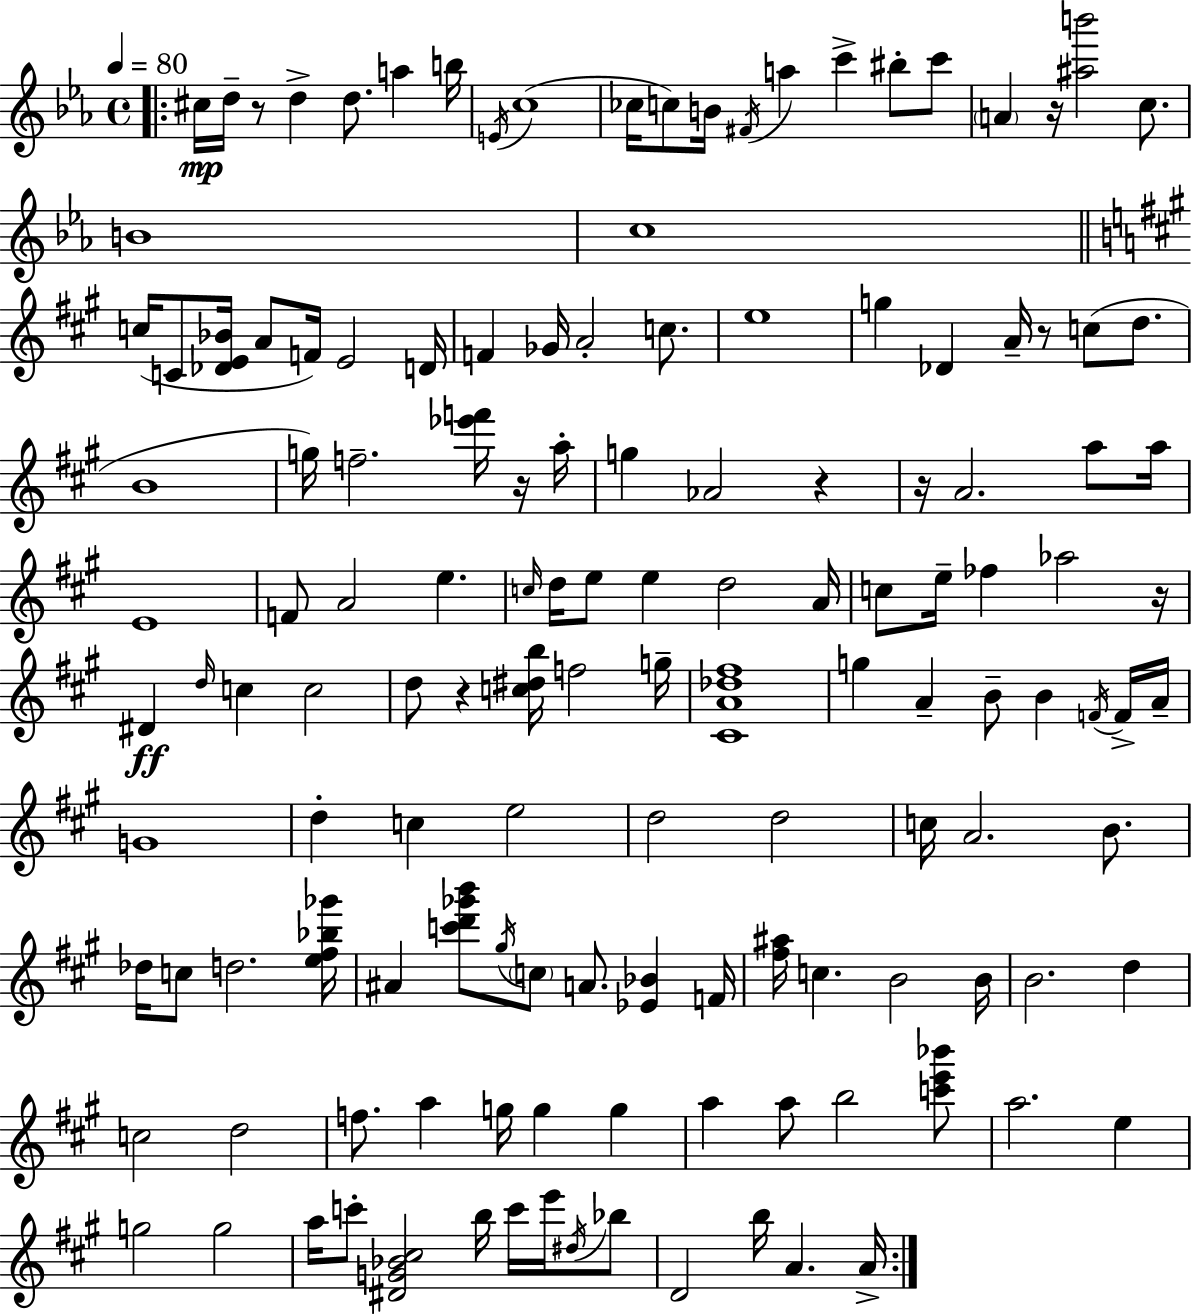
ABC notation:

X:1
T:
M:C
L:1/8
Q:1/4=80
K:Cm
|: !mp!^c/2 !tenuto!d/2 z !accent!d2 d3/2 =a2 =b/2 | {/=E/2} (c8 | _c/2 =c) =B/2 {/^F/2} =a2 !accent!=c'2 .^b =c' | =A2 z/2 [^a=b']4 c3/2 |
=B8 | c8 ||
K:A
(=c/2 =C [_DE_B]/2 A =F/2) E4 =D/2 | =F2 _G/2 .A4 =c3/2 | e8 | =g2 _D2 !tenuto!A/2 z (=c =d3/2 |
B8 | =g/2) !tenuto!=f6 [_e'=f']/2 z/2 .a/2 | =g2 _A4 z2 | z/2 A6 a a/2 |
E8 | =F A4 e3 | {=c/2} d/2 e e2 d4 A/2 | =c !tenuto!e/2 _f2 _a4 z/2 |
!ff!^D2 {=d/2} =c2 =c4 | d z2 [=c^db]/2 =f4 !tenuto!=g/2 | [CA_df]8 | =g2 !tenuto!A2 !tenuto!B B2 {/=F/2} !accent!=F/2 !tenuto!A/2 |
=G8 | .d2 =c2 e4 | d4 d4 | =c/2 A6 B3/2 |
_d/2 =c =d6 [ef_b_g']/2 | ^A2 [=c'd'_g'b'] {/^g/2} =c =A3/2 [_E_B]2 =F/2 | [f^a]/2 =c3 B4 B/2 | B6 d2 |
=c4 d4 | =f3/2 a2 =g/2 =g2 =g2 | a2 a b4 [=c'e'_b'] | a6 e2 |
=g4 =g4 | a/2 .=c' [^D=G_B^c]4 =b/2 =c'/2 e'/2 {/^d/2} _b | D4 b/2 A3 !accent!A/2 :|